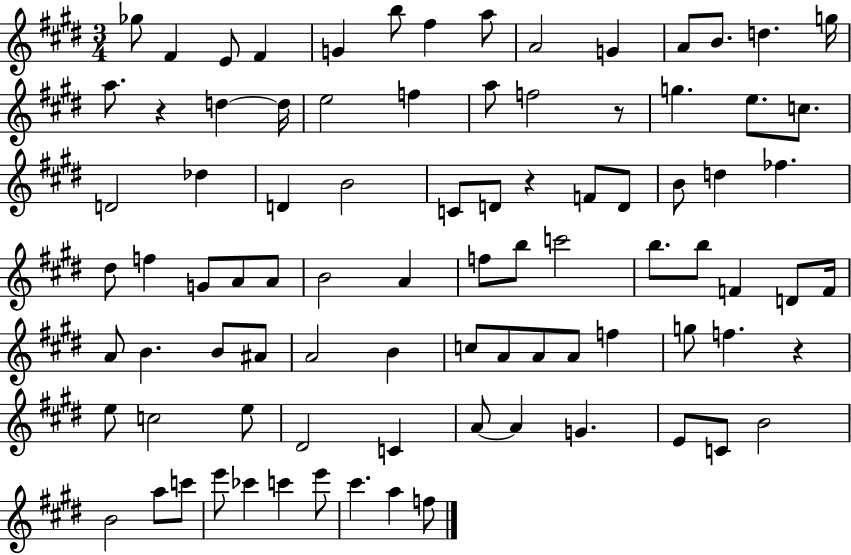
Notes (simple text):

Gb5/e F#4/q E4/e F#4/q G4/q B5/e F#5/q A5/e A4/h G4/q A4/e B4/e. D5/q. G5/s A5/e. R/q D5/q D5/s E5/h F5/q A5/e F5/h R/e G5/q. E5/e. C5/e. D4/h Db5/q D4/q B4/h C4/e D4/e R/q F4/e D4/e B4/e D5/q Fb5/q. D#5/e F5/q G4/e A4/e A4/e B4/h A4/q F5/e B5/e C6/h B5/e. B5/e F4/q D4/e F4/s A4/e B4/q. B4/e A#4/e A4/h B4/q C5/e A4/e A4/e A4/e F5/q G5/e F5/q. R/q E5/e C5/h E5/e D#4/h C4/q A4/e A4/q G4/q. E4/e C4/e B4/h B4/h A5/e C6/e E6/e Cb6/q C6/q E6/e C#6/q. A5/q F5/e